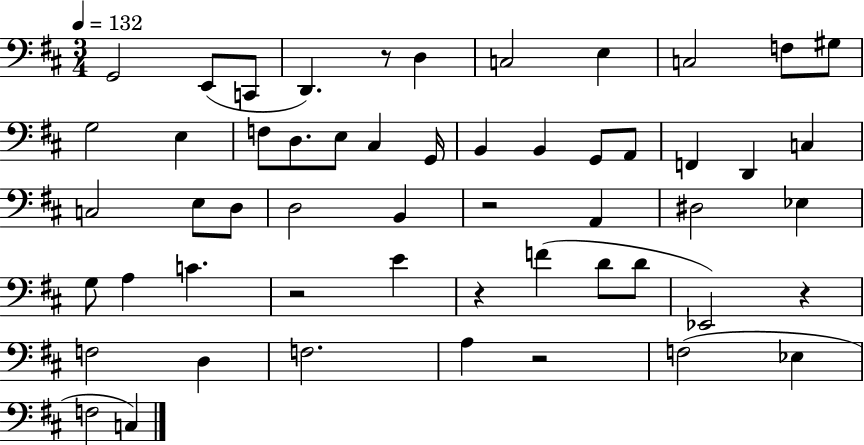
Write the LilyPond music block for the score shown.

{
  \clef bass
  \numericTimeSignature
  \time 3/4
  \key d \major
  \tempo 4 = 132
  g,2 e,8( c,8 | d,4.) r8 d4 | c2 e4 | c2 f8 gis8 | \break g2 e4 | f8 d8. e8 cis4 g,16 | b,4 b,4 g,8 a,8 | f,4 d,4 c4 | \break c2 e8 d8 | d2 b,4 | r2 a,4 | dis2 ees4 | \break g8 a4 c'4. | r2 e'4 | r4 f'4( d'8 d'8 | ees,2) r4 | \break f2 d4 | f2. | a4 r2 | f2( ees4 | \break f2 c4) | \bar "|."
}